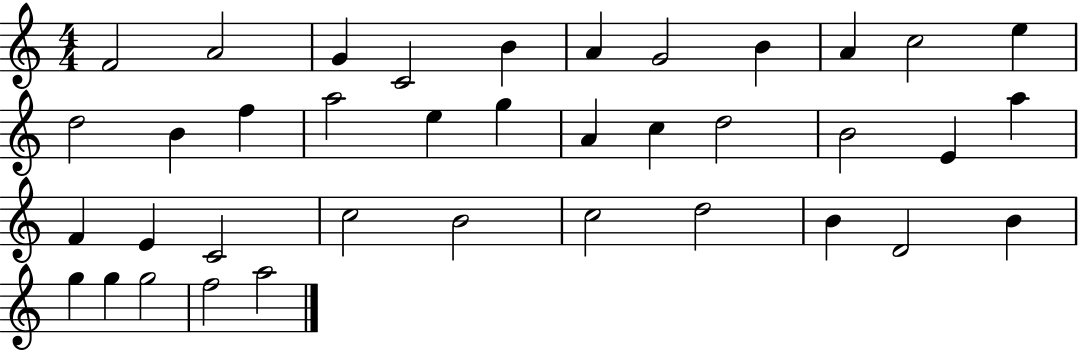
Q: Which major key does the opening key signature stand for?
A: C major